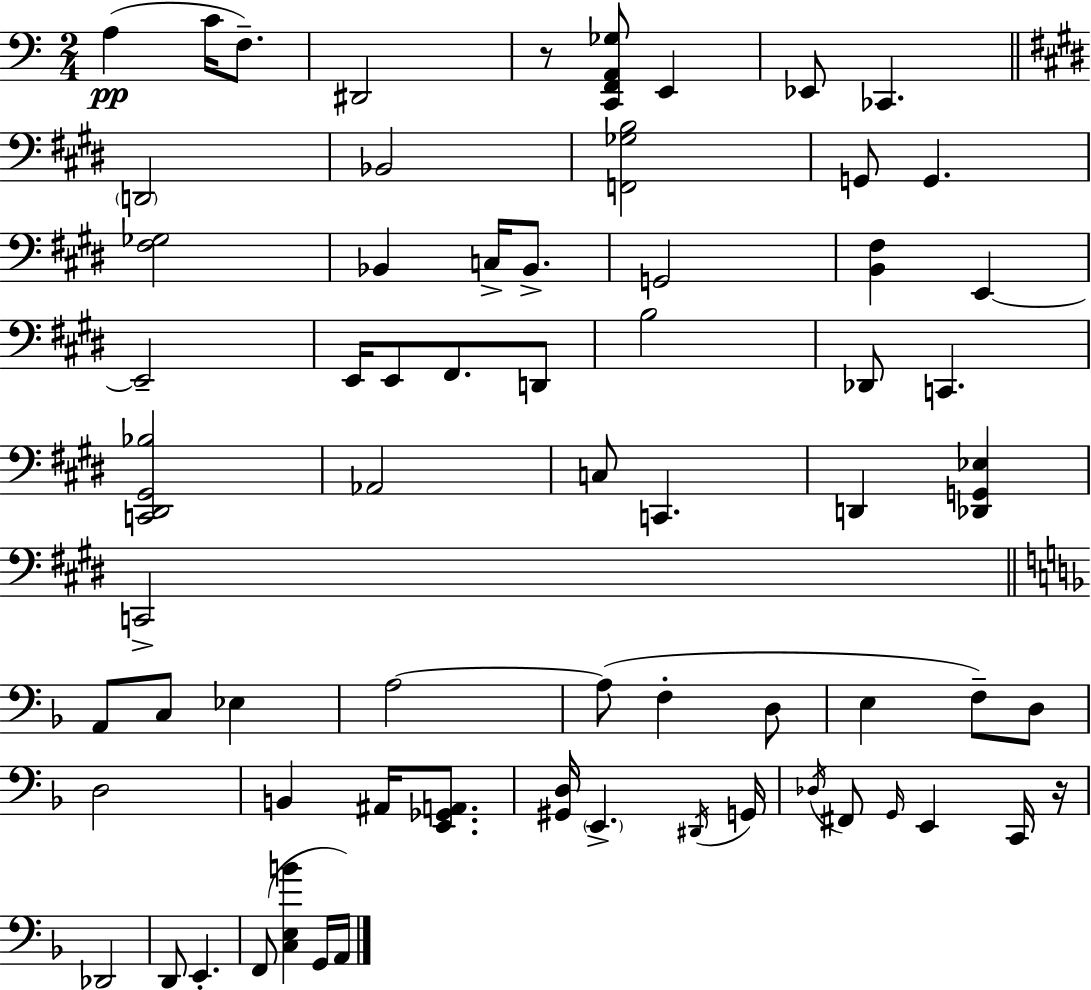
X:1
T:
M:2/4
L:1/8
K:Am clef=bass
(!pp!A,2 C/2 !tenuto!F,3/2) | ^D,,4 | z [C,,F,,A,,_G,] E,,2 | _E,, _C,,3 ||
K:E clef=bass
=D,,4 | _B,,4 | [=F,,_G,B,]4 | =G,, =G,,3 |
[F,_G,]4 | _B,,2 !accent!=C,/2 !accent!_B,,3/2 | =G,,4 | [B,,F,]2 E,,2- |
!tenuto!E,,4 | E,,/2 E,, F,,3/2 =D,, | B,4 | _D,, =C,,3 |
[=C,,D,,G,,_B,]4 | _A,,4 | =C, =C,,3 | =D,,2 [_D,,=G,,_E,]2 |
!accent!=C,,4 ||
K:F clef=bass
A,, C, _E,2 | A,4- | (A, .F,2 D, | E,2 !tenuto!F,) D, |
D,4 | =B,,2 ^A,,/2 [E,,_G,,=A,,]3/2 | [^G,,D,]/2 !accent!E,,3 {/^D,,/2} =G,,/2 | {/_D,/2} ^F,, {G,,/2} E,,2 C,,/2 z/2 |
_D,,4 | D,, .E,,3 | (F,, [C,E,=B]2 G,,/2 A,,/2) |]